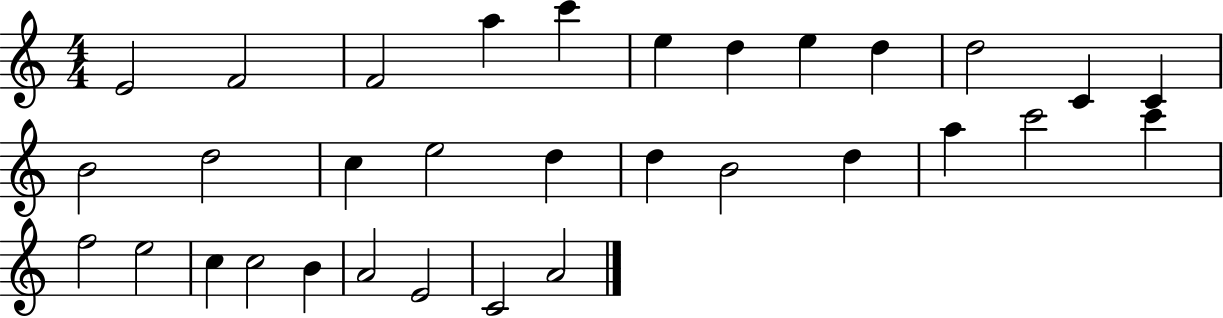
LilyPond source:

{
  \clef treble
  \numericTimeSignature
  \time 4/4
  \key c \major
  e'2 f'2 | f'2 a''4 c'''4 | e''4 d''4 e''4 d''4 | d''2 c'4 c'4 | \break b'2 d''2 | c''4 e''2 d''4 | d''4 b'2 d''4 | a''4 c'''2 c'''4 | \break f''2 e''2 | c''4 c''2 b'4 | a'2 e'2 | c'2 a'2 | \break \bar "|."
}